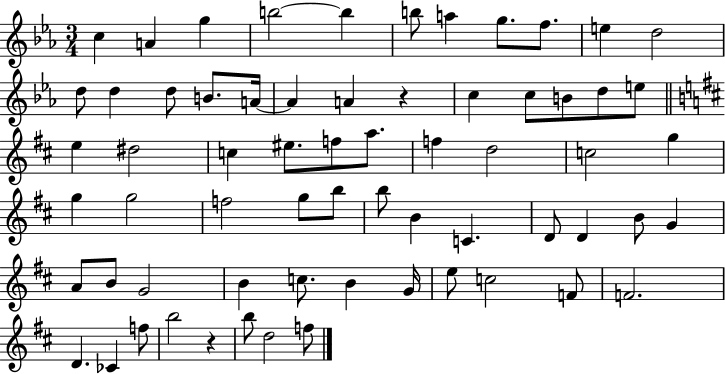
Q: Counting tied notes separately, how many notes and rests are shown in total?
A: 65